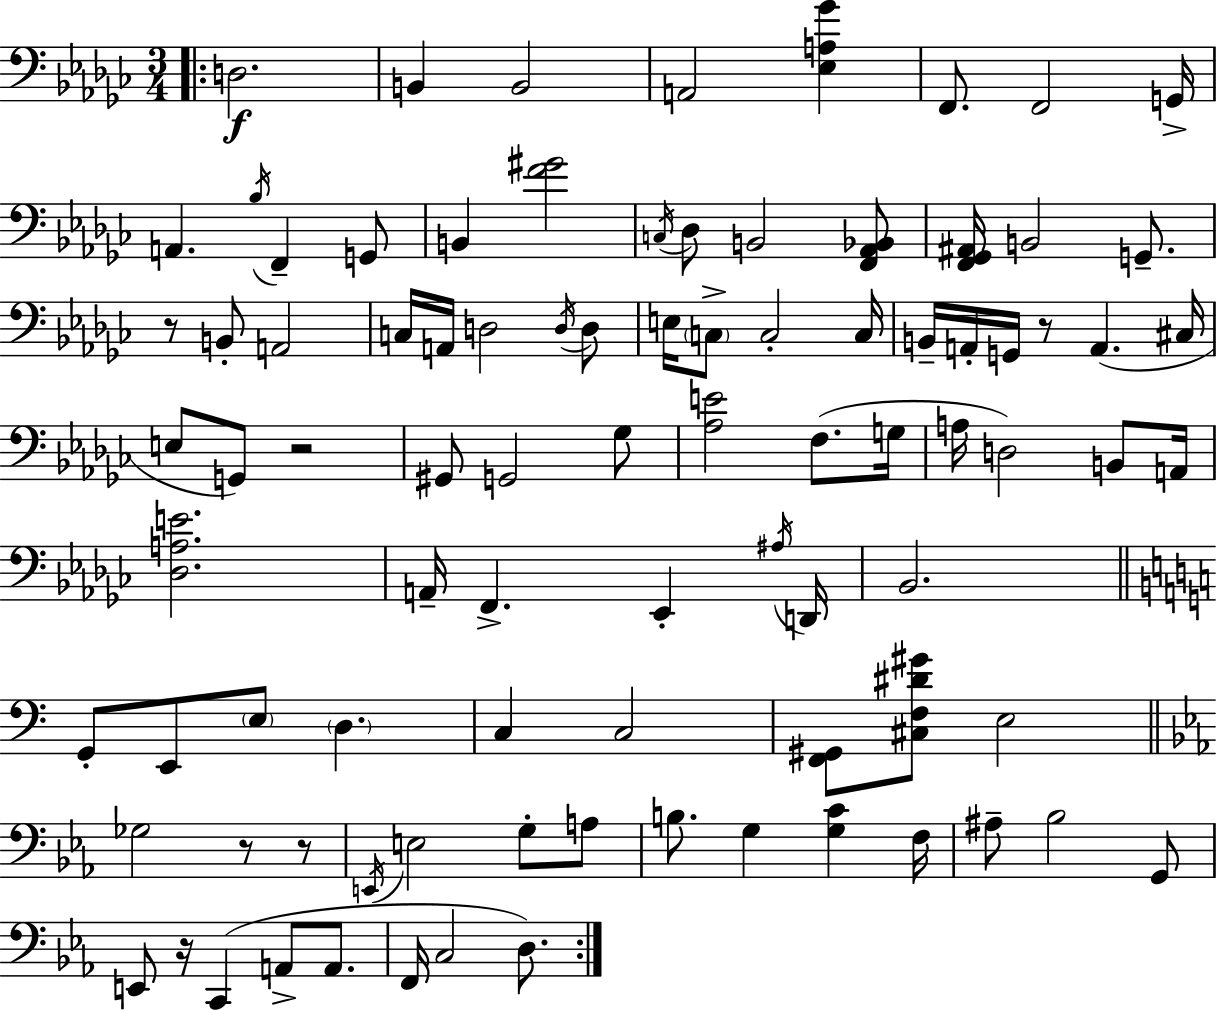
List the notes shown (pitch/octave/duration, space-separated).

D3/h. B2/q B2/h A2/h [Eb3,A3,Gb4]/q F2/e. F2/h G2/s A2/q. {Bb3/s} F2/q G2/e B2/q [F4,G#4]/h {C3/s} Db3/e B2/h [F2,Ab2,Bb2]/e [F2,Gb2,A#2]/s B2/h G2/e. R/e B2/e A2/h C3/s A2/s D3/h {D3/s} D3/e E3/s C3/e C3/h C3/s B2/s A2/s G2/s R/e A2/q. C#3/s E3/e G2/e R/h G#2/e G2/h Gb3/e [Ab3,E4]/h F3/e. G3/s A3/s D3/h B2/e A2/s [Db3,A3,E4]/h. A2/s F2/q. Eb2/q {A#3/s} D2/s Bb2/h. G2/e E2/e E3/e D3/q. C3/q C3/h [F2,G#2]/e [C#3,F3,D#4,G#4]/e E3/h Gb3/h R/e R/e {E2/s} E3/h G3/e A3/e B3/e. G3/q [G3,C4]/q F3/s A#3/e Bb3/h G2/e E2/e R/s C2/q A2/e A2/e. F2/s C3/h D3/e.